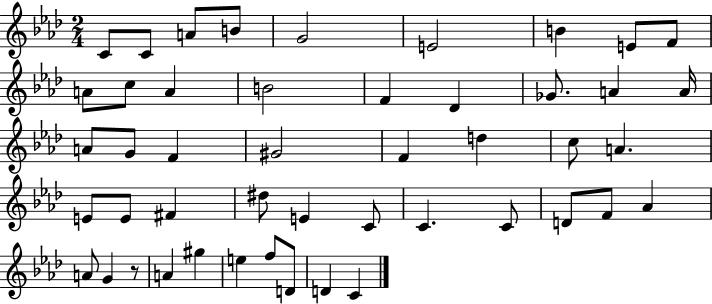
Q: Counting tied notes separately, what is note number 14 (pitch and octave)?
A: F4